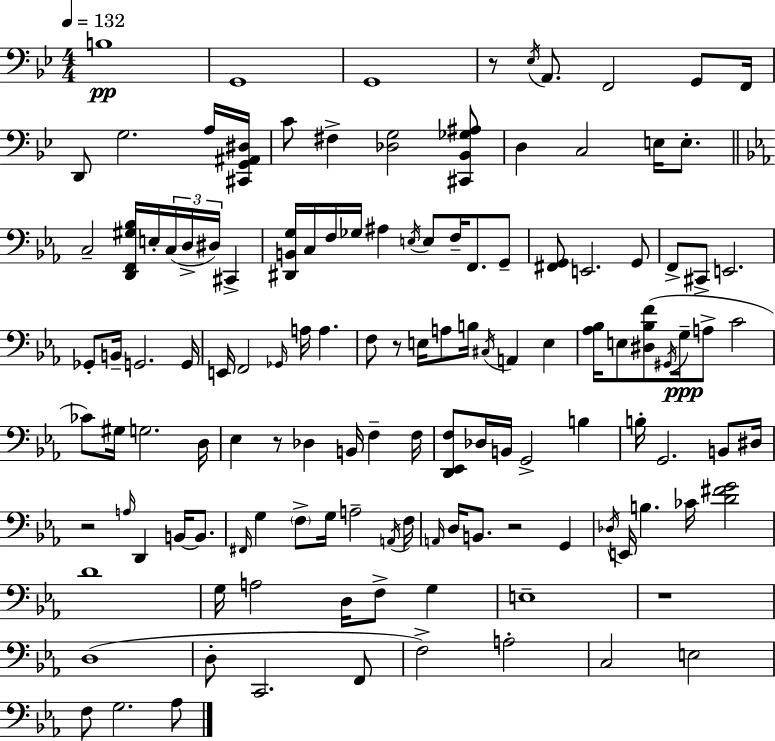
X:1
T:
M:4/4
L:1/8
Q:1/4=132
K:Gm clef=bass
!pp!=B,8 | G,,8 | G,,8 | z {/E,/2} A,,3/2 F,,4 G,, F,,/2 |
D,, G,6 A,/2 [^C,,G,,^A,,^D,]/2 | C !accent!^F,2 [_D,G,]4 [^C,,B,,_G,^A,] | D,2 C,4 =E,/2 .=E,3/2 ||
K:Eb clef=bass
!tenuto!C,4 [D,,F,,^G,B,]/2 .=E,/2 (3(C,/2 !accent!D,/2 ^D,/2) !accent!^C,,2 | [^D,,=B,,G,]/2 C,/2 F,/2 _G,/2 ^A,2 {/=E,/2} =E, !tenuto!F,/2 F,,3/2 !tenuto!=G,, | [^F,,G,,] =E,,6 G,, | !accent!F,, !accent!^C,, =E,,6 |
._G,, !tenuto!=B,,/2 =G,,6 =G,,/2 | =E,,/2 F,,4 {_G,,/2} =A,/2 =A,3 | F, z =E,/2 =A, =B,/2 {/^C,/2} =A,,2 =E,2 | [A,B,]/2 =E, ([^D,B,F] {/^G,,/2} !ppp!!tenuto!=G,/2 !accent!=A, C4 |
_C) ^G,/2 =G,6 D,/2 | E,2 z _D,2 =B,,/2 !tenuto!F,2 F,/2 | [D,,E,,F,] _D,/2 =B,,/2 !accent!G,,4 =B,2 | .=B,/2 G,,6 =B,, ^D,/2 |
z4 {=A,/2} D,,2 =B,,/2- =B,,3/2 | {^F,,/2} G,2 !accent!=F, G,/2 !tenuto!=A,4 {/=A,,/2} =F,/2 | {=A,,/2} D,/2 =B,,3/2 z4 G,,2 | {/_D,/2} =E,,/2 =B,3 _C/2 [=D^FG]4 |
D8 | G,/2 =A,4 D,/2 !accent!F, G,2 | !tenuto!=E,8 | z8 |
(D,8 | .D, C,,6 F,, | !accent!F,4) .=A,4 | C,4 =E,4 |
F, G,6 A, |]